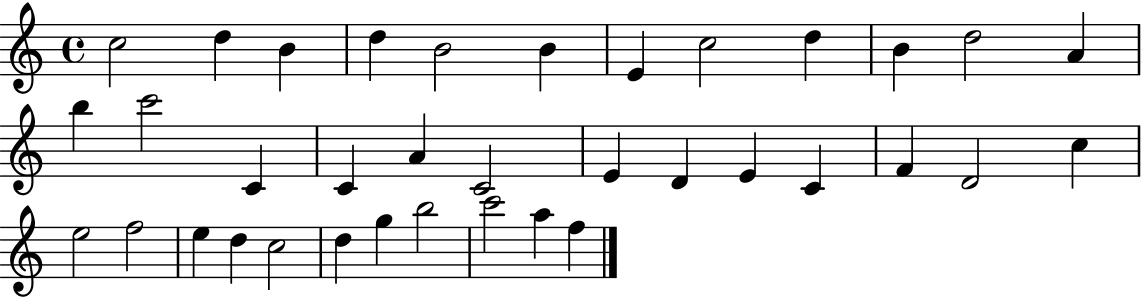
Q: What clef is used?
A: treble